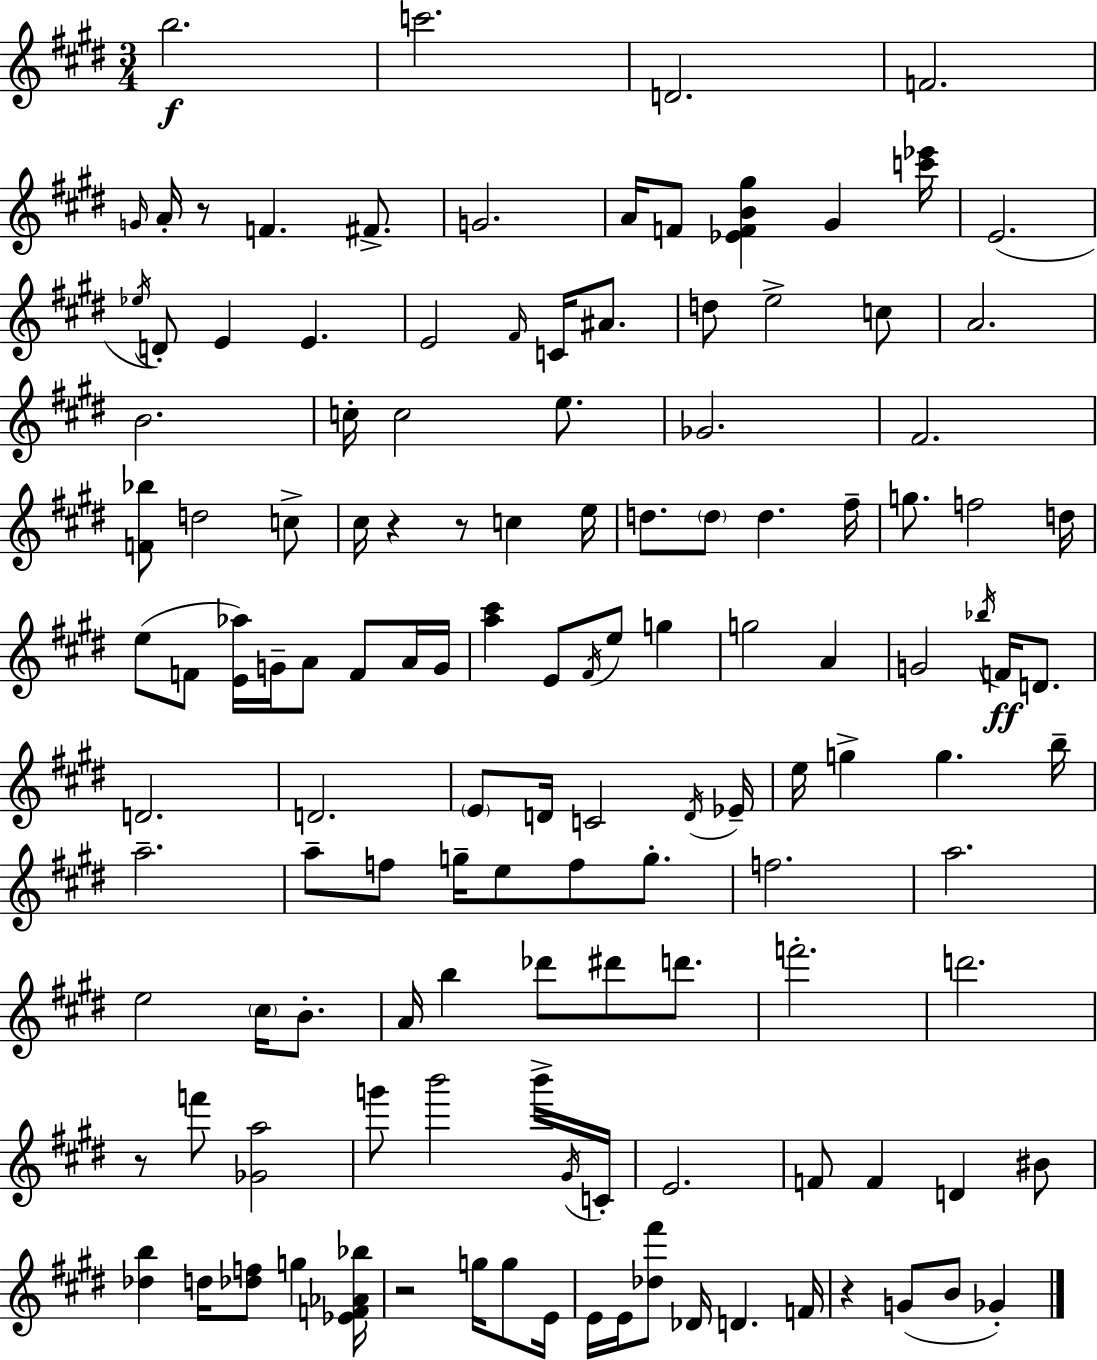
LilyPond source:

{
  \clef treble
  \numericTimeSignature
  \time 3/4
  \key e \major
  b''2.\f | c'''2. | d'2. | f'2. | \break \grace { g'16 } a'16-. r8 f'4. fis'8.-> | g'2. | a'16 f'8 <ees' f' b' gis''>4 gis'4 <c''' ees'''>16 | e'2.( | \break \acciaccatura { ees''16 } d'8-.) e'4 e'4. | e'2 \grace { fis'16 } c'16 ais'8. | d''8 e''2-> c''8 | a'2. | \break b'2. | c''16-. c''2 e''8. | ges'2. | fis'2. | \break <f' bes''>8 d''2 c''8-> | cis''16 r4 r8 c''4 e''16 | d''8. \parenthesize d''8 d''4. fis''16-- | g''8. f''2 d''16 | \break e''8( f'8 <e' aes''>16) g'16-- a'8 f'8 a'16 g'16 | <a'' cis'''>4 e'8 \acciaccatura { fis'16 } e''8 g''4 | g''2 a'4 | g'2 \acciaccatura { bes''16 }\ff f'16 d'8. | \break d'2. | d'2. | \parenthesize e'8 d'16 c'2 \acciaccatura { d'16 } ees'16-- | e''16 g''4-> g''4. b''16-- | \break a''2.-- | a''8-- f''8 g''16-- e''8 f''8 g''8.-. | f''2. | a''2. | \break e''2 \parenthesize cis''16 b'8.-. | a'16 b''4 des'''8 dis'''8 d'''8. | f'''2.-. | d'''2. | \break r8 f'''8 <ges' a''>2 | g'''8 b'''2 b'''16-> \acciaccatura { gis'16 } c'16-. | e'2. | f'8 f'4 d'4 bis'8 | \break <des'' b''>4 d''16 <des'' f''>8 g''4 <ees' f' aes' bes''>16 | r2 g''16 g''8 e'16 | e'16 e'16 <des'' fis'''>8 des'16 d'4. f'16 | r4 g'8( b'8 ges'4-.) | \break \bar "|."
}